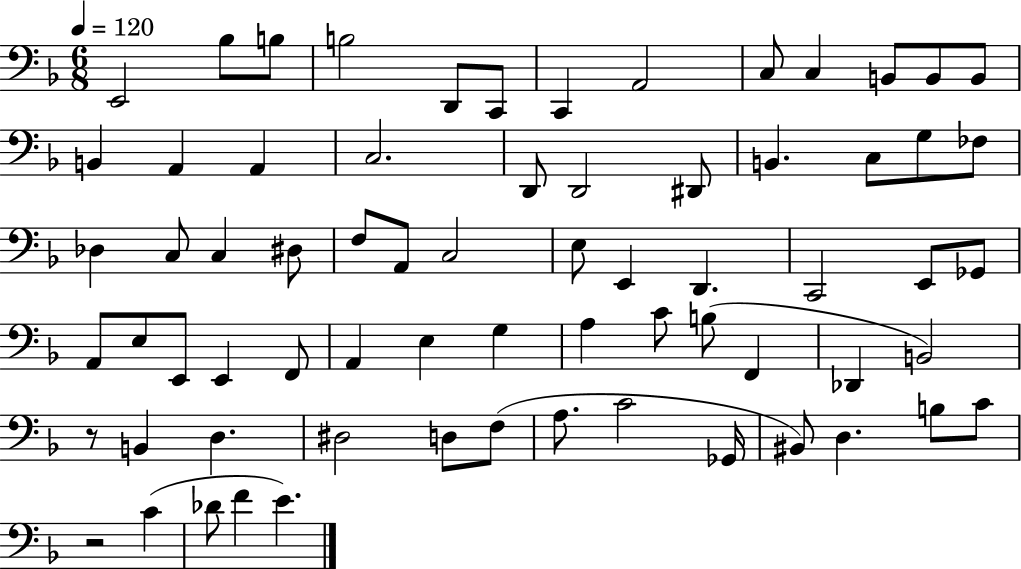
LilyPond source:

{
  \clef bass
  \numericTimeSignature
  \time 6/8
  \key f \major
  \tempo 4 = 120
  e,2 bes8 b8 | b2 d,8 c,8 | c,4 a,2 | c8 c4 b,8 b,8 b,8 | \break b,4 a,4 a,4 | c2. | d,8 d,2 dis,8 | b,4. c8 g8 fes8 | \break des4 c8 c4 dis8 | f8 a,8 c2 | e8 e,4 d,4. | c,2 e,8 ges,8 | \break a,8 e8 e,8 e,4 f,8 | a,4 e4 g4 | a4 c'8 b8( f,4 | des,4 b,2) | \break r8 b,4 d4. | dis2 d8 f8( | a8. c'2 ges,16 | bis,8) d4. b8 c'8 | \break r2 c'4( | des'8 f'4 e'4.) | \bar "|."
}